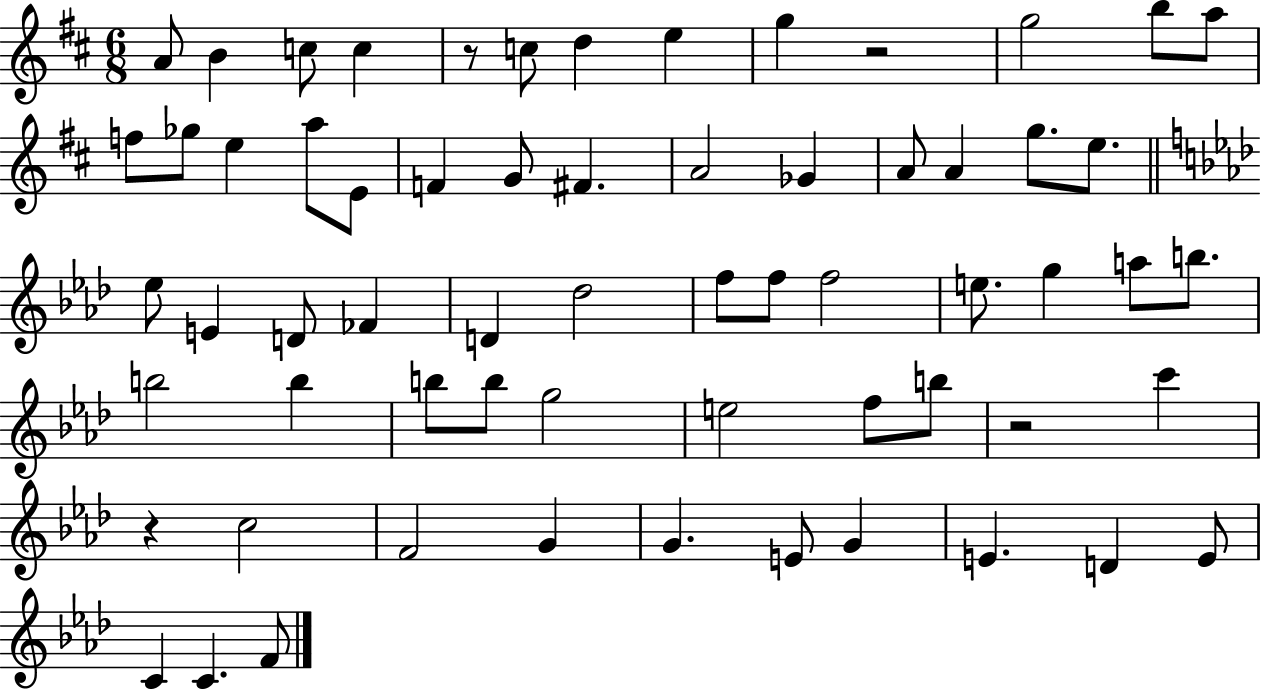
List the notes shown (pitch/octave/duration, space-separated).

A4/e B4/q C5/e C5/q R/e C5/e D5/q E5/q G5/q R/h G5/h B5/e A5/e F5/e Gb5/e E5/q A5/e E4/e F4/q G4/e F#4/q. A4/h Gb4/q A4/e A4/q G5/e. E5/e. Eb5/e E4/q D4/e Fb4/q D4/q Db5/h F5/e F5/e F5/h E5/e. G5/q A5/e B5/e. B5/h B5/q B5/e B5/e G5/h E5/h F5/e B5/e R/h C6/q R/q C5/h F4/h G4/q G4/q. E4/e G4/q E4/q. D4/q E4/e C4/q C4/q. F4/e